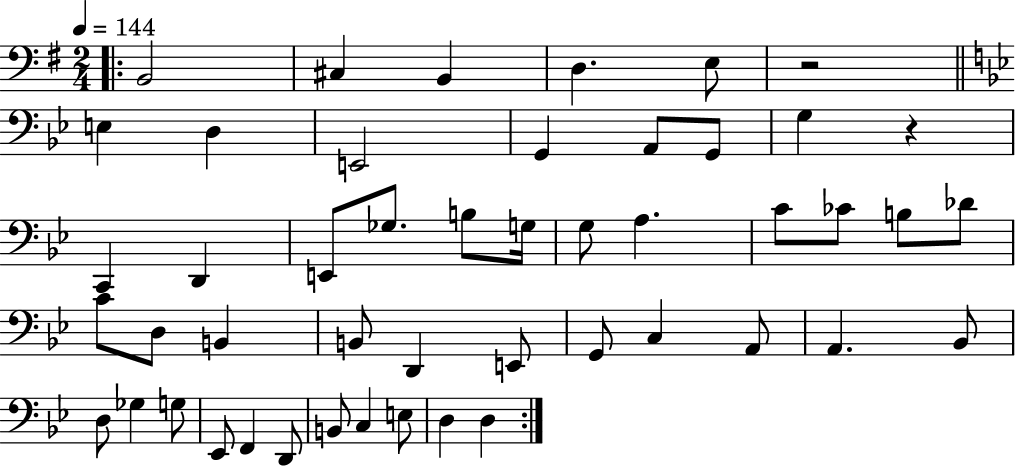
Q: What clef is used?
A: bass